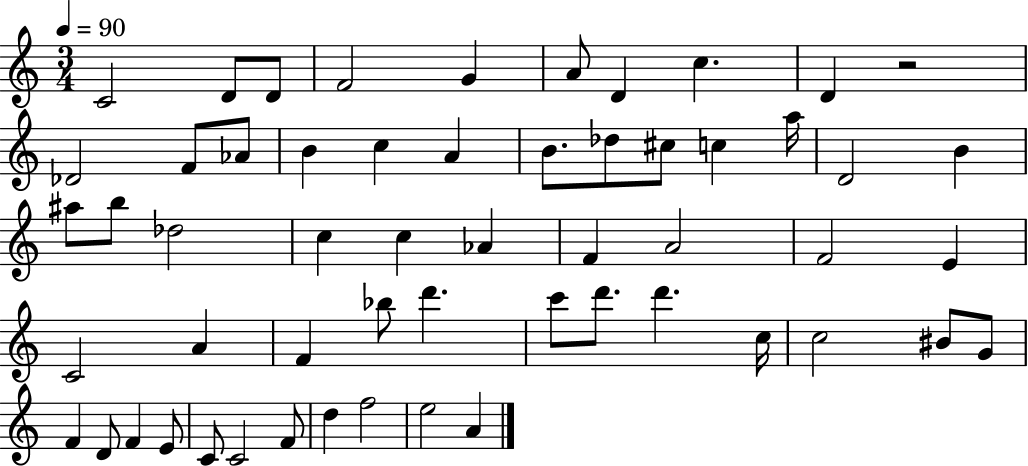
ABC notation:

X:1
T:
M:3/4
L:1/8
Q:1/4=90
K:C
C4 D D | F4 G2 | A D2 c3 | D2 z4 |
_D4 F _A | B2 c2 A2 | B3/2 _d ^c =c2 a/2 | D4 B2 |
^a b _d4 | c2 c2 _A2 | F2 A4 | F4 E2 |
C4 A2 | F2 _b d'3 | c' d'3/2 d'3 c/2 | c4 ^B G |
F2 D F2 E | C C4 F | d2 f4 | e4 A2 |]